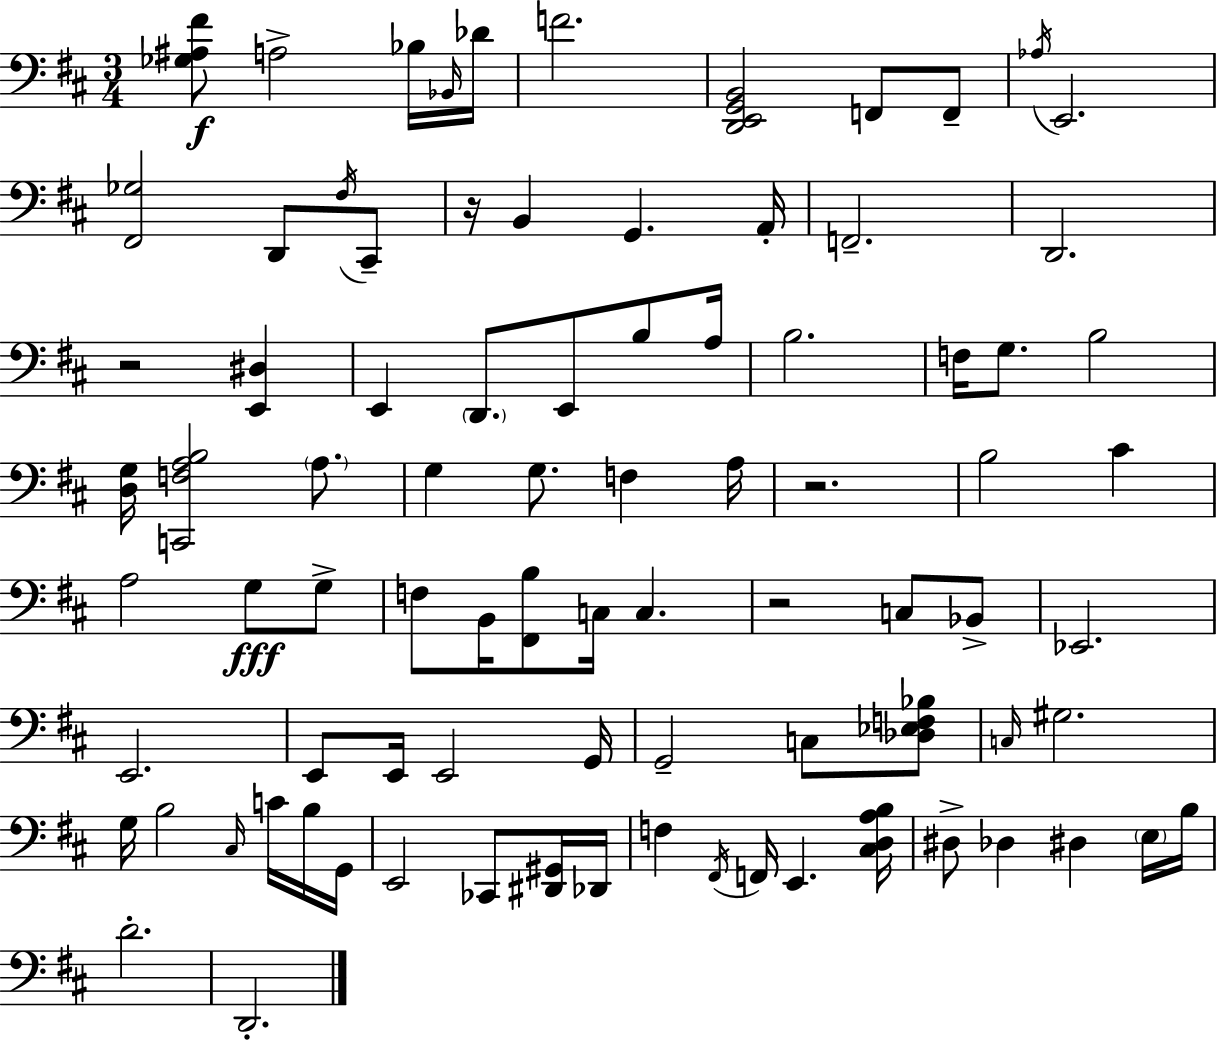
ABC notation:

X:1
T:
M:3/4
L:1/8
K:D clef=bass
!f![_G,^A,F] !accent!=A,4 _B,/2 {_B,,/2} _D/2 | =F6 | [D,,E,,G,,B,,]4 =F,, !tenuto!=F,, | {/_A,/2} E,,6 |
[F,,_G,]4 D,, {/F,/2} !tenuto!C,, | z/2 B,,2 G,,3 .A,,/2 | !tenuto!=F,,6 | D,,6 |
z4 [E,,^D,]2 | E,,2 D,,3/2 E,, B, A,/2 | B,6 | =F,/2 G,3/2 B,4 |
[D,G,]/2 [=C,,=F,A,B,]4 A,3/2 | G,2 G,3/2 =F,2 A,/2 | z6 | B,4 C2 |
A,4 !fff!G, !accent!G, | =F, B,,/2 [^F,,B,] =C,/2 =C,3 | z4 =C, !accent!_B,, | _E,,6 |
E,,6 | E,, E,,/2 E,,4 G,,/2 | !tenuto!G,,4 =C, [_D,_E,=F,_B,] | {=C,/2} ^G,6 |
G,/2 B,4 {C,/2} =C/2 B,/2 G,,/2 | E,,4 _C,, [^D,,^G,,]/2 _D,,/2 | =F,2 {/^F,,/2} =F,,/2 E,,3 [C,D,A,B,]/2 | !accent!^D, _D,2 ^D,2 E,/2 B,/2 |
.D6 | .D,,6 |]